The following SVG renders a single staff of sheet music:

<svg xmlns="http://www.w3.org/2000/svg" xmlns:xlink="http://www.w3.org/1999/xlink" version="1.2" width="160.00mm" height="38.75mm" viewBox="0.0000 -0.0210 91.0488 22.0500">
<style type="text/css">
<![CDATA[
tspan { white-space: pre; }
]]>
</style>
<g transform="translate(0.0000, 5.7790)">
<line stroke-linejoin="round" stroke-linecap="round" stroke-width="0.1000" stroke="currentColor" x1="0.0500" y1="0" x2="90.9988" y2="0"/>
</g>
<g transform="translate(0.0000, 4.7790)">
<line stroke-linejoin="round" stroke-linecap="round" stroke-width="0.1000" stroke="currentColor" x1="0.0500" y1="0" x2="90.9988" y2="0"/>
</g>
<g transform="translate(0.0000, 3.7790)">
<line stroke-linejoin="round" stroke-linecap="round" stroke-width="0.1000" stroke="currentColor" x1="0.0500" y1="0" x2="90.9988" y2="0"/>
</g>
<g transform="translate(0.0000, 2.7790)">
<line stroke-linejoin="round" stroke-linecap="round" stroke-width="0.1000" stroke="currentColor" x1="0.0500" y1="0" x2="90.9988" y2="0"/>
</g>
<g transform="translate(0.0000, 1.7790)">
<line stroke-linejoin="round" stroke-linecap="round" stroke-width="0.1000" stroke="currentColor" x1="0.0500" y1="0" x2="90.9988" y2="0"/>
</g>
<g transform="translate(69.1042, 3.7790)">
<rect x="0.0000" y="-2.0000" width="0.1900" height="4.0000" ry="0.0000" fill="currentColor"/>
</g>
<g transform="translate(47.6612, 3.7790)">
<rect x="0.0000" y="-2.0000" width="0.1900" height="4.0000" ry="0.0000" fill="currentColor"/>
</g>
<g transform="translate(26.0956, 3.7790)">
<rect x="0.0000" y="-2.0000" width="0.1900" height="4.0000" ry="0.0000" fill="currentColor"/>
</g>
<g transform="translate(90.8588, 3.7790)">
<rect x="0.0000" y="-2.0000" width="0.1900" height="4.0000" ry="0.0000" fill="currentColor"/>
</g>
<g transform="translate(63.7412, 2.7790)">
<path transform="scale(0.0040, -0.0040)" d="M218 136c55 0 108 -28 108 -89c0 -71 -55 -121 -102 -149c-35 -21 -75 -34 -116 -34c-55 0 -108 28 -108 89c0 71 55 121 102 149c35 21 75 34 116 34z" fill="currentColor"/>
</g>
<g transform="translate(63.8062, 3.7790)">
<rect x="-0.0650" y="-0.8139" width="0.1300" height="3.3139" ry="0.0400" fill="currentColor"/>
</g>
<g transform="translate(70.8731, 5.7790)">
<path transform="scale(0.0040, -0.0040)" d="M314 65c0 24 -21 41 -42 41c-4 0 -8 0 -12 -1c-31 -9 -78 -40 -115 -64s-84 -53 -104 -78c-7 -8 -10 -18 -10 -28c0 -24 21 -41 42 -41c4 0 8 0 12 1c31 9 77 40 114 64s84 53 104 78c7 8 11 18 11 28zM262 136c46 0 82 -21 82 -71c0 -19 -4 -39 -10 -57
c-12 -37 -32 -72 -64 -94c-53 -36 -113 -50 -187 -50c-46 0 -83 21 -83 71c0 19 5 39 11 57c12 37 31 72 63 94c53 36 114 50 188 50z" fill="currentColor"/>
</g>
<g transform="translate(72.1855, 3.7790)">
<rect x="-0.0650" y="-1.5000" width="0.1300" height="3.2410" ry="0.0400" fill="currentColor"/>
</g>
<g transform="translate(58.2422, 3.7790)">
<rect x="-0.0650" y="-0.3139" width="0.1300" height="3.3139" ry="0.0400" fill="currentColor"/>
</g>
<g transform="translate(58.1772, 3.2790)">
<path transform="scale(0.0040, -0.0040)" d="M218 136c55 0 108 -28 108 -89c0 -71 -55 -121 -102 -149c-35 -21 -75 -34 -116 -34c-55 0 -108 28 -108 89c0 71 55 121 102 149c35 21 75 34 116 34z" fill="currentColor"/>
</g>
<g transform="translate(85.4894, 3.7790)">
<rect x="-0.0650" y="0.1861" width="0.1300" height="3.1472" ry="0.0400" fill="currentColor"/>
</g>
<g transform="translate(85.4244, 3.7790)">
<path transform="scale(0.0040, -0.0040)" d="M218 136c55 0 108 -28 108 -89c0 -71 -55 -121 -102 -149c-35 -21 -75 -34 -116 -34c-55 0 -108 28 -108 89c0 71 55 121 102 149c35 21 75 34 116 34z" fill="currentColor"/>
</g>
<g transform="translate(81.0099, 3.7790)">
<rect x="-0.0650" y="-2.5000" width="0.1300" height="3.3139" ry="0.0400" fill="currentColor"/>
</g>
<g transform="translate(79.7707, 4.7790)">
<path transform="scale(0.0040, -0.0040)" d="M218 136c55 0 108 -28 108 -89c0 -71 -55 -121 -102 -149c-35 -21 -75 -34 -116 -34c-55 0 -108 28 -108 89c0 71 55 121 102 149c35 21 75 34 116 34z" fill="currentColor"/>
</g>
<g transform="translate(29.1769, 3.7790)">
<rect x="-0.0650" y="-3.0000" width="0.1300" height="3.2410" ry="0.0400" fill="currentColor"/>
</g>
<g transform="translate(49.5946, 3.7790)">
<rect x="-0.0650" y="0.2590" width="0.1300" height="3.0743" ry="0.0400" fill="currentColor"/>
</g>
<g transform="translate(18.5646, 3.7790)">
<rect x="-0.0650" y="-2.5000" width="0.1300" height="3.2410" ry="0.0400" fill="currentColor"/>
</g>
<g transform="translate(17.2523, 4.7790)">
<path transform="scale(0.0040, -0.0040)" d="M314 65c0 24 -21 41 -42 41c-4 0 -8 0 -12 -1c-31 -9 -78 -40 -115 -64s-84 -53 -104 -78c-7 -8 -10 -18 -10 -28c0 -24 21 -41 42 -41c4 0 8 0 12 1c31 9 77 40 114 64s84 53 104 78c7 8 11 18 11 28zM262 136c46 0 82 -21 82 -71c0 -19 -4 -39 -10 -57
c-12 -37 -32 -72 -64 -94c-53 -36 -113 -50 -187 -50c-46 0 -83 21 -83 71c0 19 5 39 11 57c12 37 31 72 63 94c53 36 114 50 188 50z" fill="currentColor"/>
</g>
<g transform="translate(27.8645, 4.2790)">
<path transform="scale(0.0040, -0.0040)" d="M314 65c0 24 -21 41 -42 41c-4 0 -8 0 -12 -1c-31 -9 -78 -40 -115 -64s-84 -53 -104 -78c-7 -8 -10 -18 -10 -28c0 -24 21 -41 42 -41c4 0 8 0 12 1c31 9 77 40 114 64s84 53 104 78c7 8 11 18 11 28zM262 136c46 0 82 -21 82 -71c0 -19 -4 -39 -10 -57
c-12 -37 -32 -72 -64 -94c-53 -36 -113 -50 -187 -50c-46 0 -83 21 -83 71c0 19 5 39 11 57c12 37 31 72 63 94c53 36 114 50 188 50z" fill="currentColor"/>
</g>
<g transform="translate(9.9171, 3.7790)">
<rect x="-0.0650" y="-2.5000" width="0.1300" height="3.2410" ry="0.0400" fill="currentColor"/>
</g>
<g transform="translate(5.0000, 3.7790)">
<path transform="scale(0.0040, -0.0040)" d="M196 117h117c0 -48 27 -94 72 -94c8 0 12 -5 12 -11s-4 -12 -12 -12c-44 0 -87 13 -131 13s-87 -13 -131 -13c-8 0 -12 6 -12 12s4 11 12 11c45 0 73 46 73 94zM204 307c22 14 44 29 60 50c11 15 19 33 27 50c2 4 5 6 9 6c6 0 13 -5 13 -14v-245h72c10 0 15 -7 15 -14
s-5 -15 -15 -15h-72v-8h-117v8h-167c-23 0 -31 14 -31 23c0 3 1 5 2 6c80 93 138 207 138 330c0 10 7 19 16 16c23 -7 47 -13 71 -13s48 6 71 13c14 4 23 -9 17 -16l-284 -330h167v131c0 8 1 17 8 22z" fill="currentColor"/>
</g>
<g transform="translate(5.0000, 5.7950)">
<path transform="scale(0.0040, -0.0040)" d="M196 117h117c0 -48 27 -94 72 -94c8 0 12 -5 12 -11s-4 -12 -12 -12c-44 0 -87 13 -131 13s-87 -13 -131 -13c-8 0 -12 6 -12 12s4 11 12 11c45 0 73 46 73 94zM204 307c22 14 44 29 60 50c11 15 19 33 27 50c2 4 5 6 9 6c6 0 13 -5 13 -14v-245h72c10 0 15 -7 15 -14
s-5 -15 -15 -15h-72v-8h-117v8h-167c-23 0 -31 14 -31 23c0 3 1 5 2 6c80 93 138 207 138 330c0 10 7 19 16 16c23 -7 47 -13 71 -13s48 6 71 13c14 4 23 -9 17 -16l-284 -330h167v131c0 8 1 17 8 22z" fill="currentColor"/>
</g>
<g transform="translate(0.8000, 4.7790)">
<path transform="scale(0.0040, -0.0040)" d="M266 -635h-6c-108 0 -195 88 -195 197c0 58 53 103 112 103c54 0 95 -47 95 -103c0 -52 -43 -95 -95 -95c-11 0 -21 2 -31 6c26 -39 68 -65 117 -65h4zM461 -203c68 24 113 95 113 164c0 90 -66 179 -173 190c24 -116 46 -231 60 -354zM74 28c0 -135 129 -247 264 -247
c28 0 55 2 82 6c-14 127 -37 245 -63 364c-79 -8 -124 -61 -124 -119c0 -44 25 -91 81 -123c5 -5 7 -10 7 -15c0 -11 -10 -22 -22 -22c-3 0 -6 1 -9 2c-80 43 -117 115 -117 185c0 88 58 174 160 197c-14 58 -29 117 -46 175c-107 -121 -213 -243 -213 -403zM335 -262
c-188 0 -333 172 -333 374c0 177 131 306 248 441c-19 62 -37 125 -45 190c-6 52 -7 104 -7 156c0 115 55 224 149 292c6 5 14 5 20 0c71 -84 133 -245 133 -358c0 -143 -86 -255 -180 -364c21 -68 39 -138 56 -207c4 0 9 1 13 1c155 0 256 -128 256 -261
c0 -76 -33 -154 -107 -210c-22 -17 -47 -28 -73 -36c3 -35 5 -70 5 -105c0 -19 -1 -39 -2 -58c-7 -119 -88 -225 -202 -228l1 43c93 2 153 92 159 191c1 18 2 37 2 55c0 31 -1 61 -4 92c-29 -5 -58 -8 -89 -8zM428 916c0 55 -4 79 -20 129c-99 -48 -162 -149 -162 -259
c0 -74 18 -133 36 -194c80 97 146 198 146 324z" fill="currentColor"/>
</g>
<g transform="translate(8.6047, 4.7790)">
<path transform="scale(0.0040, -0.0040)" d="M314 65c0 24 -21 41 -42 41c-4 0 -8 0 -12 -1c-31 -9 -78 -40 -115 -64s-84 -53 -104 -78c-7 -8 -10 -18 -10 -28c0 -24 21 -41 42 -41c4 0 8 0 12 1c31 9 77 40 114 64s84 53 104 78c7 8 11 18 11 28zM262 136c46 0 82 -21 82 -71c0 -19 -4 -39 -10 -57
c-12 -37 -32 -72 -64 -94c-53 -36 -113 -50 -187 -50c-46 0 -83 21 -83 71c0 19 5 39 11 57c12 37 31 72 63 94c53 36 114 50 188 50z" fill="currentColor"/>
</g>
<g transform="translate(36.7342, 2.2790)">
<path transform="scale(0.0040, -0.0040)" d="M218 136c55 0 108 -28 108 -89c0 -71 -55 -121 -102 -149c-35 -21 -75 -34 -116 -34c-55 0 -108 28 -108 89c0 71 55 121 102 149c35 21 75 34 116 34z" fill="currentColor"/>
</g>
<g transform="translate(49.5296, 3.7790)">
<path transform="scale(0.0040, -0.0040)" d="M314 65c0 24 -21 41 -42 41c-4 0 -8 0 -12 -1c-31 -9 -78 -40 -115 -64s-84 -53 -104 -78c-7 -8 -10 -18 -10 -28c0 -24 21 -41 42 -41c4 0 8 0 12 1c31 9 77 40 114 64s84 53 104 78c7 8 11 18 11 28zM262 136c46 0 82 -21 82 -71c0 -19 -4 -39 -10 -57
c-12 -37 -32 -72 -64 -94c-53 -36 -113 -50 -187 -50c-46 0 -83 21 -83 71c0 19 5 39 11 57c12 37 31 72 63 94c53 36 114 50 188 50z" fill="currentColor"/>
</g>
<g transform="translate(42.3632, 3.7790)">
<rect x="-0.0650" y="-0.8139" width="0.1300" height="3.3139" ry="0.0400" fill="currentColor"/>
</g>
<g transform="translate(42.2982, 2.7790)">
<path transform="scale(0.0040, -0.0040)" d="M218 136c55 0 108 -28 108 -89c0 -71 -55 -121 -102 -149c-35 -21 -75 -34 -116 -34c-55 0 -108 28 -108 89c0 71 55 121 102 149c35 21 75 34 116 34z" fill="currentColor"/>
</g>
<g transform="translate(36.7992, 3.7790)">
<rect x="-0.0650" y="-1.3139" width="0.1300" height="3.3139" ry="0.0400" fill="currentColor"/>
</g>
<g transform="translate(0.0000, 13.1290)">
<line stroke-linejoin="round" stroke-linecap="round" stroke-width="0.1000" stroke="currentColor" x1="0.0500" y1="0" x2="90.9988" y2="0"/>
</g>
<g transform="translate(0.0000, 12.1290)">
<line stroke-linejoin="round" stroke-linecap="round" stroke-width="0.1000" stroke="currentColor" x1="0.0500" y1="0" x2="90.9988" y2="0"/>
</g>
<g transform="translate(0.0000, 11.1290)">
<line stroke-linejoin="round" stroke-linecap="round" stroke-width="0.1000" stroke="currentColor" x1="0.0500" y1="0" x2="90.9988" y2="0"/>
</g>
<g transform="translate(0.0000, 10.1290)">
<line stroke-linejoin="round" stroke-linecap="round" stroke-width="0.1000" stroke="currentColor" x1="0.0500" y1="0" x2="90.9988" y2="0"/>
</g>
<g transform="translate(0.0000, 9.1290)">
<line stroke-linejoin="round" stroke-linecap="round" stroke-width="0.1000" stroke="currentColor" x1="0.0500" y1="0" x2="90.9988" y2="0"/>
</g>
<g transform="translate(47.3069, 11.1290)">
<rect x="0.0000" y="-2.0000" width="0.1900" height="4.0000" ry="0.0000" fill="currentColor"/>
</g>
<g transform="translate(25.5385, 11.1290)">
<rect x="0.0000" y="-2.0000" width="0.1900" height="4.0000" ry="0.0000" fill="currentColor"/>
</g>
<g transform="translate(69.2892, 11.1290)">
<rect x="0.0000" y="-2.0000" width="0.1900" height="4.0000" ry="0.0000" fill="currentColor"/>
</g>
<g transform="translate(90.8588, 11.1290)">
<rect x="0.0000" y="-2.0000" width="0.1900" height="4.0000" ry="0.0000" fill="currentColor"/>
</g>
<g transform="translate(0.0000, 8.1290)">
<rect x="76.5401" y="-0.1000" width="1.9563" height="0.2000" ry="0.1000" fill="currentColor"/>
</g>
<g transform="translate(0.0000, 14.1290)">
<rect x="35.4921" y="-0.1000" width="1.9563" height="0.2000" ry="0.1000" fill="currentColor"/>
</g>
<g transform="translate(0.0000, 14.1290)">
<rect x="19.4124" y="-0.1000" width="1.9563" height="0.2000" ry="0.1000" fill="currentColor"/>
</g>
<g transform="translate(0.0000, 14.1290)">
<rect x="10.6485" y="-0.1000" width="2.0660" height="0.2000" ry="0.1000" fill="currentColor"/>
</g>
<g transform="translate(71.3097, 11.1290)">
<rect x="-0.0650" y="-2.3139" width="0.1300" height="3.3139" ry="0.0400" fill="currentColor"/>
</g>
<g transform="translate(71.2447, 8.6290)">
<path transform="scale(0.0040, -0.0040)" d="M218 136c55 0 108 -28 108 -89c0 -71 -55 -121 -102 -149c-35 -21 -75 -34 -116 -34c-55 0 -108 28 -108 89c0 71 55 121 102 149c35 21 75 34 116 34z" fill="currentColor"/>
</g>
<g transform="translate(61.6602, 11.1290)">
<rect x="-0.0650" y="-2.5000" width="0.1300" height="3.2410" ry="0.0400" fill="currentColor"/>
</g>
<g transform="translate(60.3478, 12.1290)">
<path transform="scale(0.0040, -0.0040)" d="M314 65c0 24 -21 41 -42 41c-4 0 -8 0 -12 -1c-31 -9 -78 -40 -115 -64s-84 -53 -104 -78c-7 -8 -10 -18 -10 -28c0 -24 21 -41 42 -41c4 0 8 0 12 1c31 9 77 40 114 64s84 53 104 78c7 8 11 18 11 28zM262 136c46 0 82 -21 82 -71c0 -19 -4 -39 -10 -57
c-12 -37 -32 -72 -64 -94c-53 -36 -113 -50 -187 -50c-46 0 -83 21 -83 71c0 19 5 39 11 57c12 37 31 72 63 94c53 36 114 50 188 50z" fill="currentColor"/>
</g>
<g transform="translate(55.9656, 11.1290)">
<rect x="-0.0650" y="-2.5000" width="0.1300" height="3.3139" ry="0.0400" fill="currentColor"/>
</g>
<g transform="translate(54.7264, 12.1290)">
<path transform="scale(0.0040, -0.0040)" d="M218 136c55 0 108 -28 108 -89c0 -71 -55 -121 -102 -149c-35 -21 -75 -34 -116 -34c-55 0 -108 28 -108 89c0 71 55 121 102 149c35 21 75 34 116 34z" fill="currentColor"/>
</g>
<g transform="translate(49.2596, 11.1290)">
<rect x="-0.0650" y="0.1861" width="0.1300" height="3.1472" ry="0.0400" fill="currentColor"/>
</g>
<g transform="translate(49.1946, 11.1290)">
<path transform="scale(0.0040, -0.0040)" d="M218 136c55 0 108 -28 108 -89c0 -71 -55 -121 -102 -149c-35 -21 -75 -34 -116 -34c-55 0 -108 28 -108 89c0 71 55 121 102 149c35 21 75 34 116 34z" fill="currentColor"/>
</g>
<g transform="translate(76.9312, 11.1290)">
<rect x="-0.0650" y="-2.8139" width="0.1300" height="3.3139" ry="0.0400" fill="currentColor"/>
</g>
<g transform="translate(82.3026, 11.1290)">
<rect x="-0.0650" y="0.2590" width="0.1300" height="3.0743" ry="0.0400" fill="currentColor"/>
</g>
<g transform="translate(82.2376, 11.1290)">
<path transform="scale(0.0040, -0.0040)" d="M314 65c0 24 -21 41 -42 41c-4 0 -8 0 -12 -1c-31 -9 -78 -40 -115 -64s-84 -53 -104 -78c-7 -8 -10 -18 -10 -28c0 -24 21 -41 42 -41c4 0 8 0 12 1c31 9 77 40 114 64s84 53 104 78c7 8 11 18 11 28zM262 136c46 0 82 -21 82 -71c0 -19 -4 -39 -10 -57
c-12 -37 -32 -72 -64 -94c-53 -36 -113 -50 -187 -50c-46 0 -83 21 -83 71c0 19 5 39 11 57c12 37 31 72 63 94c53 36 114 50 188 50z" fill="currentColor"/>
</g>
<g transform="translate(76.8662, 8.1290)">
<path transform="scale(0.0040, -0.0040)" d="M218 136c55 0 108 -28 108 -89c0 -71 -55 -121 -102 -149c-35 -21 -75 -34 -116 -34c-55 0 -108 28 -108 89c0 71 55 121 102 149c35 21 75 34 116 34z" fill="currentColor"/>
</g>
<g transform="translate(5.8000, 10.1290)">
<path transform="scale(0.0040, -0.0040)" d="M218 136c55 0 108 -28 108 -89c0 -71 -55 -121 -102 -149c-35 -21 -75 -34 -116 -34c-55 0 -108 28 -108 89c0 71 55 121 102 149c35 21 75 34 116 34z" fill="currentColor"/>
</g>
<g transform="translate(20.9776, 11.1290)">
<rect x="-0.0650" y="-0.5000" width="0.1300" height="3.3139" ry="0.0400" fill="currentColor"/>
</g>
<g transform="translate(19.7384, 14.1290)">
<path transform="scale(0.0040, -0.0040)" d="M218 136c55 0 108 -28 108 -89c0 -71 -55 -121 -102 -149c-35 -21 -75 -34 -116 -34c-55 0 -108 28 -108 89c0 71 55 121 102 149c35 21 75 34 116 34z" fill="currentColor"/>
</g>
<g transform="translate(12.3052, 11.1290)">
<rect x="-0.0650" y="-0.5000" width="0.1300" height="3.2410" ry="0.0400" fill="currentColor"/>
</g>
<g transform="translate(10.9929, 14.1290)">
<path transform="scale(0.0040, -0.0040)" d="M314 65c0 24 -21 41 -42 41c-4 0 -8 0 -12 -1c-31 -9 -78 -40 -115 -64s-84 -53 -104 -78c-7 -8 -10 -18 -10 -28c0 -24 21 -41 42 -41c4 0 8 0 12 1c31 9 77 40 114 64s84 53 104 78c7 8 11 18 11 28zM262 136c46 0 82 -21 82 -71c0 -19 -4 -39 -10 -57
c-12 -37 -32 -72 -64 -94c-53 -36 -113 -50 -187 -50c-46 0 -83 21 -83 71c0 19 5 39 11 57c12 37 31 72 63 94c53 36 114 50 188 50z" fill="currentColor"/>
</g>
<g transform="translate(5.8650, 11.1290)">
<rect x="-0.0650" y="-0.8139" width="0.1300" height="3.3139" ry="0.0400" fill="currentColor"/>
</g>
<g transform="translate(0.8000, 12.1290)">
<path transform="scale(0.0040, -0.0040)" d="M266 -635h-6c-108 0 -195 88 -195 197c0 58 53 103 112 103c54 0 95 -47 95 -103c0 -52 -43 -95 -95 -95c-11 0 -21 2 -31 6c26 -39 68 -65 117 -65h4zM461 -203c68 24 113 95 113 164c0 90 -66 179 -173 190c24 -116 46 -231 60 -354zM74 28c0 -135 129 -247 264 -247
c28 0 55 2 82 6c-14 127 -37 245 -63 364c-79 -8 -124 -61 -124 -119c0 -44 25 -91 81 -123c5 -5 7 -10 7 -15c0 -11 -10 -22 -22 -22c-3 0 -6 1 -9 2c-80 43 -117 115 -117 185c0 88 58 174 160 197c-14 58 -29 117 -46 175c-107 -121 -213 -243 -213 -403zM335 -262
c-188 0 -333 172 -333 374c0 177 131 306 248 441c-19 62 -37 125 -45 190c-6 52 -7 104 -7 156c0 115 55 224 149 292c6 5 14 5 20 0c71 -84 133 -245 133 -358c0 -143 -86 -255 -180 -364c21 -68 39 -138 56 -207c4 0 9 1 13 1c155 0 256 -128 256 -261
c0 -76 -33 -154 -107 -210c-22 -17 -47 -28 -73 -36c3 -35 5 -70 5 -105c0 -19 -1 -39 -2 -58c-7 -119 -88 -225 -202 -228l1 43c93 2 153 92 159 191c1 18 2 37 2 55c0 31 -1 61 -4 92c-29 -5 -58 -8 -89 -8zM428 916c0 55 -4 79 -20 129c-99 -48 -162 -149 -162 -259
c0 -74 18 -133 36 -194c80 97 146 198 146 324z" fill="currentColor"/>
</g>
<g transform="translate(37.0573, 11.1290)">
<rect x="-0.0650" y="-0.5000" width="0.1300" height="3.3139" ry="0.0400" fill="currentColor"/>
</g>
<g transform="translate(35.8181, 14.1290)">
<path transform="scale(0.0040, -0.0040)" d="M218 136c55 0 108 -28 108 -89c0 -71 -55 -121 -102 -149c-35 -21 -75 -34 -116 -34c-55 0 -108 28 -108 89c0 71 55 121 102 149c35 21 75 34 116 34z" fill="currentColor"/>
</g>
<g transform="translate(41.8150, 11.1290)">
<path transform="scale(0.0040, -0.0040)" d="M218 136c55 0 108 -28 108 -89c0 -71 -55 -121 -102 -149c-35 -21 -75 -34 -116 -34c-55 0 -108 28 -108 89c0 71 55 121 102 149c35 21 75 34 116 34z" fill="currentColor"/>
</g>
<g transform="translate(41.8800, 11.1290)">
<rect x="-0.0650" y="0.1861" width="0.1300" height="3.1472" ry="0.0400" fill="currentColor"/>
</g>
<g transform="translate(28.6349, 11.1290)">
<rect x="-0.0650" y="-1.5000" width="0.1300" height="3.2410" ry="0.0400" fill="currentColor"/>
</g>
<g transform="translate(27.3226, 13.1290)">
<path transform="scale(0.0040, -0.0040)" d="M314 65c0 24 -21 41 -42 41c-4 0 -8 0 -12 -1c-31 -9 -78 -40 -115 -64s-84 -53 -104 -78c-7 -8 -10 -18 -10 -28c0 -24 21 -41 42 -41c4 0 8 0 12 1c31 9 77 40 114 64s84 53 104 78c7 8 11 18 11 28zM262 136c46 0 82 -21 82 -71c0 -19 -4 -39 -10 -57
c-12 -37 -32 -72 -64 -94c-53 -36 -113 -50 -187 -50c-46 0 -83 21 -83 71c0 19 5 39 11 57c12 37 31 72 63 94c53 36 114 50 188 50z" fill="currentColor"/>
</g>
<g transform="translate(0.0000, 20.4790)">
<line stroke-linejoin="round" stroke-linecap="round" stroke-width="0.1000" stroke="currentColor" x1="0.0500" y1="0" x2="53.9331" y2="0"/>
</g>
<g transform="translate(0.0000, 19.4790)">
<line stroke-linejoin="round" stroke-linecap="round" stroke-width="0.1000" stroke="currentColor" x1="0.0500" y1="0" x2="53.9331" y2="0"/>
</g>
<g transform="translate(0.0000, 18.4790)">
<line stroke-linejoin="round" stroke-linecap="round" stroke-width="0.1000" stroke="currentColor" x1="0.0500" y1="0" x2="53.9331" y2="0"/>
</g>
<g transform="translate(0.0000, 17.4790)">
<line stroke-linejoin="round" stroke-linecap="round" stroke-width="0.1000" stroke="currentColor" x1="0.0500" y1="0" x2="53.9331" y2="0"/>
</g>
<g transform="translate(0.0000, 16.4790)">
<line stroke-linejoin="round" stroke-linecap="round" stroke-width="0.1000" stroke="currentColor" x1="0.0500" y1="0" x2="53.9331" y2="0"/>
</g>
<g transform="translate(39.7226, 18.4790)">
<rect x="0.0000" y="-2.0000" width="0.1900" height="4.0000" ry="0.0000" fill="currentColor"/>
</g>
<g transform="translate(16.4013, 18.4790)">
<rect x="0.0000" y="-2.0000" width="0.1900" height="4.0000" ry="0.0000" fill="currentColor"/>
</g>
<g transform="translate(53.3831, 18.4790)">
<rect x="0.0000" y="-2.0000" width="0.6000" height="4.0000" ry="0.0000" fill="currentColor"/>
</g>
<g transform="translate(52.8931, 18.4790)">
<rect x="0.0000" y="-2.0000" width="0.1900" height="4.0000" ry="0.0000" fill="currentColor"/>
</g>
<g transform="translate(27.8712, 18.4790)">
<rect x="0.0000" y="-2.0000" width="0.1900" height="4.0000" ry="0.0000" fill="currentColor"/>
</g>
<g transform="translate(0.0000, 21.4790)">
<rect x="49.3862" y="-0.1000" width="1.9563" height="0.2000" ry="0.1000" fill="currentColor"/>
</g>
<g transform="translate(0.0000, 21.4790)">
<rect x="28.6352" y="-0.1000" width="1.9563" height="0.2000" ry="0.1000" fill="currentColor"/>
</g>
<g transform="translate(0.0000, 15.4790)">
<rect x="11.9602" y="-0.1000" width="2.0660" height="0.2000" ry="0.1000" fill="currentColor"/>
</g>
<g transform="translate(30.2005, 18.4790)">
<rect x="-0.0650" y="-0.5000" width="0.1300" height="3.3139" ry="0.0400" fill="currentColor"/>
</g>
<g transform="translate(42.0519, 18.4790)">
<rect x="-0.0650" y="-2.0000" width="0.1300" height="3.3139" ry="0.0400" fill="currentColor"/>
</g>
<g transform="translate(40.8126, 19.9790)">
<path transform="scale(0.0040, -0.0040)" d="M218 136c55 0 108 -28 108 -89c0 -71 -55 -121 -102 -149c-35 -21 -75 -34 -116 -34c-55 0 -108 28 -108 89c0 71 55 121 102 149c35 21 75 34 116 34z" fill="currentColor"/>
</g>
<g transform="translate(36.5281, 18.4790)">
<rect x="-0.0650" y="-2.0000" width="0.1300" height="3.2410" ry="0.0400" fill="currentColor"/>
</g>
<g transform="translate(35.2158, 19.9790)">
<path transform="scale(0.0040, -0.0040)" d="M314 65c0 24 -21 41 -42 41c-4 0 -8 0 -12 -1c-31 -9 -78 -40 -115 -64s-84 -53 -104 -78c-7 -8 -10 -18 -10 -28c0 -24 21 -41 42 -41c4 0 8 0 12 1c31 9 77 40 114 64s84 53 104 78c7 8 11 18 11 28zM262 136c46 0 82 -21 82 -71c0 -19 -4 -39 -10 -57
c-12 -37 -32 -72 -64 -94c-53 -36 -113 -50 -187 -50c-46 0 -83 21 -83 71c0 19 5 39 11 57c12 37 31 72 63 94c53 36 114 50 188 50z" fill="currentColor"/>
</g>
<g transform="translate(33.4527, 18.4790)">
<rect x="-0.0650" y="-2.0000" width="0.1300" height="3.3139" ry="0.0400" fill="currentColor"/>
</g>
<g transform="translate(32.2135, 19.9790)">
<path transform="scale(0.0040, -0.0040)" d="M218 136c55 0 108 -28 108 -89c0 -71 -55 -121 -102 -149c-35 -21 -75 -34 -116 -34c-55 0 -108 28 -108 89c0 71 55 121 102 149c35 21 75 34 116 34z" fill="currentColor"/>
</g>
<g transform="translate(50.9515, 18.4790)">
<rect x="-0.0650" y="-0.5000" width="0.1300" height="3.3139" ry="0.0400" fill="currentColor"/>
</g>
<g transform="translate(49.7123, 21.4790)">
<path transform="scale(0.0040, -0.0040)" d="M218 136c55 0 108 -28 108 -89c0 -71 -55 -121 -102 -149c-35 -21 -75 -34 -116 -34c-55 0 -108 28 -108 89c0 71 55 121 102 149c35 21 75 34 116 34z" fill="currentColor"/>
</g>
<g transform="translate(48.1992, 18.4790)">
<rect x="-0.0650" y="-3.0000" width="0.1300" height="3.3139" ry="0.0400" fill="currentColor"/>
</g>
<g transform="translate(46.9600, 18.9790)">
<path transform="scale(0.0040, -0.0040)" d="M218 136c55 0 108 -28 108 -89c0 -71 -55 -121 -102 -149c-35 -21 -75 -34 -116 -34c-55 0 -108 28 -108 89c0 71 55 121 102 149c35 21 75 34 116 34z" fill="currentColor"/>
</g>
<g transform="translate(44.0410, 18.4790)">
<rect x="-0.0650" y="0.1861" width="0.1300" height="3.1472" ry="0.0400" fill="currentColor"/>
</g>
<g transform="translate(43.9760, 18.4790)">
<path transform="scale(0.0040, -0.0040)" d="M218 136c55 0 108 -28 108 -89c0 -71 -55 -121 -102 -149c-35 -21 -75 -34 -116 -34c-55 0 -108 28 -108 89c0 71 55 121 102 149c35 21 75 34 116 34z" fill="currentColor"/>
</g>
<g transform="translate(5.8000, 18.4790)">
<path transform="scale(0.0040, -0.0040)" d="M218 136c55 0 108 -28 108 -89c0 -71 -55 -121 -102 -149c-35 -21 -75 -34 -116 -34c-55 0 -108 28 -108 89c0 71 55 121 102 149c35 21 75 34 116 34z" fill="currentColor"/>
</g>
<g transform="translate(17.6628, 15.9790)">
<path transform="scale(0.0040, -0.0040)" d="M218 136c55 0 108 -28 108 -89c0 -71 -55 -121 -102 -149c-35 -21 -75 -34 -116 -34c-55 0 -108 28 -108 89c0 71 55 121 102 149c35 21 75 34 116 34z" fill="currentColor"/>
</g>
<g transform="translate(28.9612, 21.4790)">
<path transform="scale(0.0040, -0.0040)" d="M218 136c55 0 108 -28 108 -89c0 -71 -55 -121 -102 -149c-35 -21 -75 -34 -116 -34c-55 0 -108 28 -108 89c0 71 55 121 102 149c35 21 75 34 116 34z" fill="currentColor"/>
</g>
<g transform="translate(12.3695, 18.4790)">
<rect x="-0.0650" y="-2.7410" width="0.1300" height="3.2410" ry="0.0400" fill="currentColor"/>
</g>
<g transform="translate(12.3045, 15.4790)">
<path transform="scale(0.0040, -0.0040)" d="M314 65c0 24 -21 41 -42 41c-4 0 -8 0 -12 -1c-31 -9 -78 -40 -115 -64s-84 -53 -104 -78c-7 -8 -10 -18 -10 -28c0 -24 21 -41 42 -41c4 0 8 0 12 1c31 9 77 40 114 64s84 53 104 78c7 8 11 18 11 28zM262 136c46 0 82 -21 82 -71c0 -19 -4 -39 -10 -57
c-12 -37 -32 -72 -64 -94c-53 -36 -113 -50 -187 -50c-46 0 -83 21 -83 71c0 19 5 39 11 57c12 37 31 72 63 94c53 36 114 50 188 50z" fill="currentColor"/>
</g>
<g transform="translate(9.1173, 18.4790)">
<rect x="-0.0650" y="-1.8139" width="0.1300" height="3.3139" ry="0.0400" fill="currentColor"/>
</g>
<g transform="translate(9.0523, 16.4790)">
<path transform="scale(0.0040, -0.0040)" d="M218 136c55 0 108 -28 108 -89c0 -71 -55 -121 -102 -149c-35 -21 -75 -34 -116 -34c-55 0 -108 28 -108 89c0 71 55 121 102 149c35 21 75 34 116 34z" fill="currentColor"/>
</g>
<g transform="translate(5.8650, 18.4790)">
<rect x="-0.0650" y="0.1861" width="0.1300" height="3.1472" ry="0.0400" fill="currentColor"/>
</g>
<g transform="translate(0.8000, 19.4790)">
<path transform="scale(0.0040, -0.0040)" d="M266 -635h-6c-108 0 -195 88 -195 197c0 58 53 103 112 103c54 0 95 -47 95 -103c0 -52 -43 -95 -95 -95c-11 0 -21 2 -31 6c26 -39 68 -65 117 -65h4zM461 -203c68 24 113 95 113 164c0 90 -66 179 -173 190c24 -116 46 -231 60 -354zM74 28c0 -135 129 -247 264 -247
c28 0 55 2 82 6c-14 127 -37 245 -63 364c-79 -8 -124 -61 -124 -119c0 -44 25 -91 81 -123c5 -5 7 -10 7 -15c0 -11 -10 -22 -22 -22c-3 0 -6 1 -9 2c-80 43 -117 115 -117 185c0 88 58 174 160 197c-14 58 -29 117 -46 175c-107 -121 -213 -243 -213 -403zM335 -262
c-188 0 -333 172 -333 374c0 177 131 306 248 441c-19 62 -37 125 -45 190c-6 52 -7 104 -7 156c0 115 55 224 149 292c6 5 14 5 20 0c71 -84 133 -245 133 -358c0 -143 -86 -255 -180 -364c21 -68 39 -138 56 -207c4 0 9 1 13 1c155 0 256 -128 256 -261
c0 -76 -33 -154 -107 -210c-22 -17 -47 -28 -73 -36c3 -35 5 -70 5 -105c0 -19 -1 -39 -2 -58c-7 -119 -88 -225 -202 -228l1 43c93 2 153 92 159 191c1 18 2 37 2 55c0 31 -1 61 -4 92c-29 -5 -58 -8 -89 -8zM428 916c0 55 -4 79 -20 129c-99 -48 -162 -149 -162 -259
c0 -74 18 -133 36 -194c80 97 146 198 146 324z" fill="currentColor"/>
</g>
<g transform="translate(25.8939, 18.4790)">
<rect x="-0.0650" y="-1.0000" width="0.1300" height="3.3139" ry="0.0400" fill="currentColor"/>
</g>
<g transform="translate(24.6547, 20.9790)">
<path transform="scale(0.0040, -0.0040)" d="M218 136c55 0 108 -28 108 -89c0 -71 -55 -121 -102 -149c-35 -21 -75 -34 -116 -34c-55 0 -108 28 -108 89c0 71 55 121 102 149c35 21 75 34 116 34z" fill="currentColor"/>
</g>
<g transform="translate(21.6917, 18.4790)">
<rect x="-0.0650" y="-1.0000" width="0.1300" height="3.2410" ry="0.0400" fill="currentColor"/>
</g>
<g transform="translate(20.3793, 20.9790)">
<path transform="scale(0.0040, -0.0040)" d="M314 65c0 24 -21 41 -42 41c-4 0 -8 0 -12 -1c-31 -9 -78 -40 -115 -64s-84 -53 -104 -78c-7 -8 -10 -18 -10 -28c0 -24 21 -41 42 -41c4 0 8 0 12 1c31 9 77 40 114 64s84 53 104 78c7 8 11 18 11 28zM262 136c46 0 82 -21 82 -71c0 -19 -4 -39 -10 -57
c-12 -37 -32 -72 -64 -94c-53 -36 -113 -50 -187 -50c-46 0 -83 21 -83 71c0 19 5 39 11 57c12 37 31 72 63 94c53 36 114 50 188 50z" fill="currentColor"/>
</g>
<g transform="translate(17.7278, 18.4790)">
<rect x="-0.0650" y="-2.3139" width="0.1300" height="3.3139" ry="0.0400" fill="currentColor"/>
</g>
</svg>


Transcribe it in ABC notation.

X:1
T:
M:4/4
L:1/8
K:C
G4 G4 | A4 e2 d2 | B4 c2 d2 | E4 G2 B2 |
d2 C4 C2 | E4 C2 B2 | B2 G2 G4 | g2 a2 B4 |
B2 f2 a4 | g2 D4 D2 | C2 F2 F4 | F2 B2 A2 C2 |]